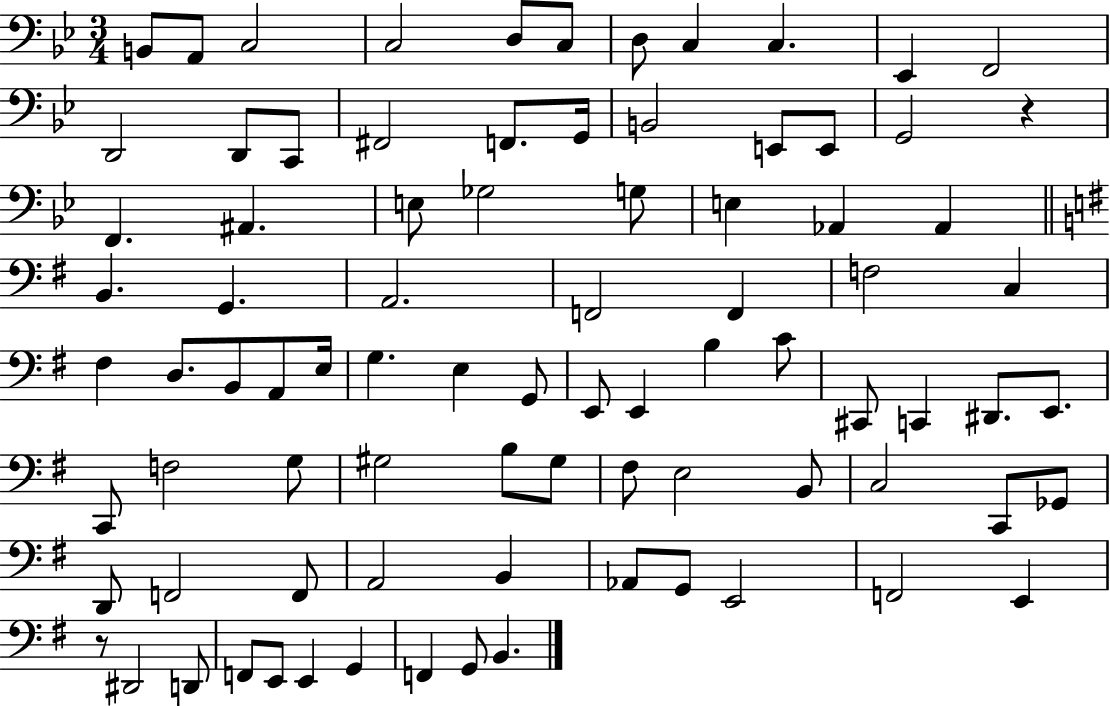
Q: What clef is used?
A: bass